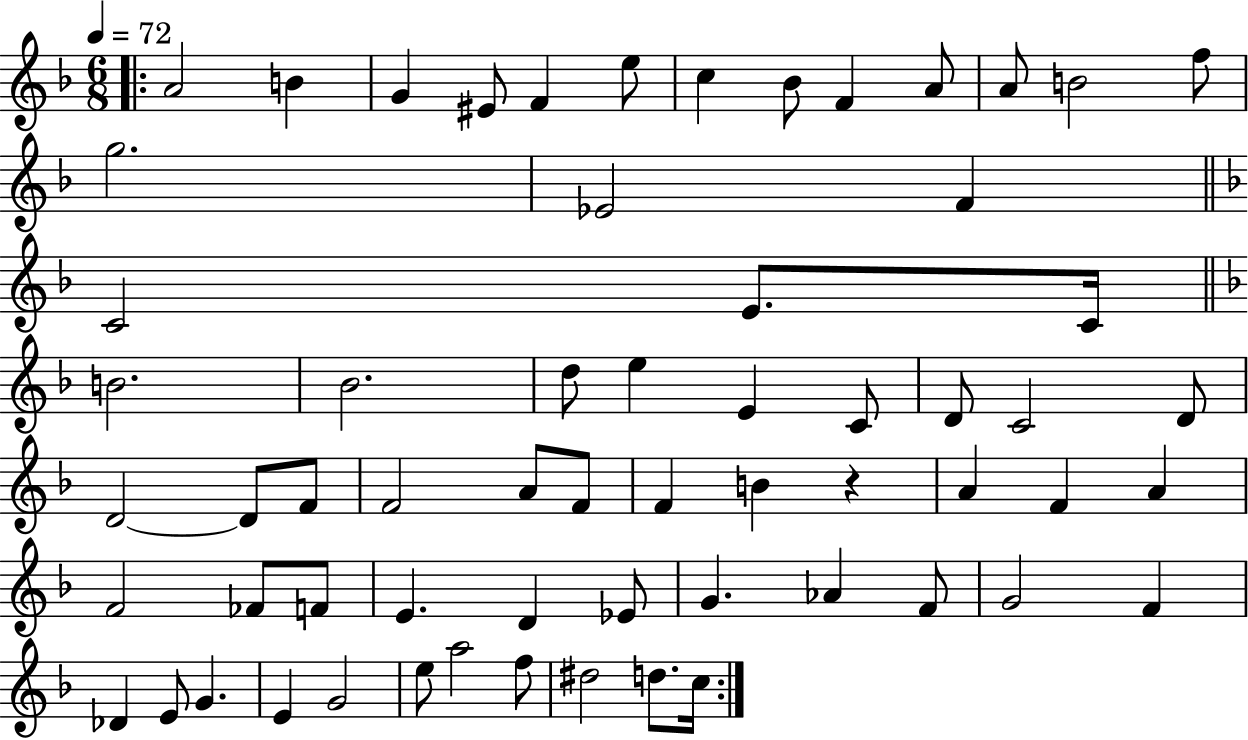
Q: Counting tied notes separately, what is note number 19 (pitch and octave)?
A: C4